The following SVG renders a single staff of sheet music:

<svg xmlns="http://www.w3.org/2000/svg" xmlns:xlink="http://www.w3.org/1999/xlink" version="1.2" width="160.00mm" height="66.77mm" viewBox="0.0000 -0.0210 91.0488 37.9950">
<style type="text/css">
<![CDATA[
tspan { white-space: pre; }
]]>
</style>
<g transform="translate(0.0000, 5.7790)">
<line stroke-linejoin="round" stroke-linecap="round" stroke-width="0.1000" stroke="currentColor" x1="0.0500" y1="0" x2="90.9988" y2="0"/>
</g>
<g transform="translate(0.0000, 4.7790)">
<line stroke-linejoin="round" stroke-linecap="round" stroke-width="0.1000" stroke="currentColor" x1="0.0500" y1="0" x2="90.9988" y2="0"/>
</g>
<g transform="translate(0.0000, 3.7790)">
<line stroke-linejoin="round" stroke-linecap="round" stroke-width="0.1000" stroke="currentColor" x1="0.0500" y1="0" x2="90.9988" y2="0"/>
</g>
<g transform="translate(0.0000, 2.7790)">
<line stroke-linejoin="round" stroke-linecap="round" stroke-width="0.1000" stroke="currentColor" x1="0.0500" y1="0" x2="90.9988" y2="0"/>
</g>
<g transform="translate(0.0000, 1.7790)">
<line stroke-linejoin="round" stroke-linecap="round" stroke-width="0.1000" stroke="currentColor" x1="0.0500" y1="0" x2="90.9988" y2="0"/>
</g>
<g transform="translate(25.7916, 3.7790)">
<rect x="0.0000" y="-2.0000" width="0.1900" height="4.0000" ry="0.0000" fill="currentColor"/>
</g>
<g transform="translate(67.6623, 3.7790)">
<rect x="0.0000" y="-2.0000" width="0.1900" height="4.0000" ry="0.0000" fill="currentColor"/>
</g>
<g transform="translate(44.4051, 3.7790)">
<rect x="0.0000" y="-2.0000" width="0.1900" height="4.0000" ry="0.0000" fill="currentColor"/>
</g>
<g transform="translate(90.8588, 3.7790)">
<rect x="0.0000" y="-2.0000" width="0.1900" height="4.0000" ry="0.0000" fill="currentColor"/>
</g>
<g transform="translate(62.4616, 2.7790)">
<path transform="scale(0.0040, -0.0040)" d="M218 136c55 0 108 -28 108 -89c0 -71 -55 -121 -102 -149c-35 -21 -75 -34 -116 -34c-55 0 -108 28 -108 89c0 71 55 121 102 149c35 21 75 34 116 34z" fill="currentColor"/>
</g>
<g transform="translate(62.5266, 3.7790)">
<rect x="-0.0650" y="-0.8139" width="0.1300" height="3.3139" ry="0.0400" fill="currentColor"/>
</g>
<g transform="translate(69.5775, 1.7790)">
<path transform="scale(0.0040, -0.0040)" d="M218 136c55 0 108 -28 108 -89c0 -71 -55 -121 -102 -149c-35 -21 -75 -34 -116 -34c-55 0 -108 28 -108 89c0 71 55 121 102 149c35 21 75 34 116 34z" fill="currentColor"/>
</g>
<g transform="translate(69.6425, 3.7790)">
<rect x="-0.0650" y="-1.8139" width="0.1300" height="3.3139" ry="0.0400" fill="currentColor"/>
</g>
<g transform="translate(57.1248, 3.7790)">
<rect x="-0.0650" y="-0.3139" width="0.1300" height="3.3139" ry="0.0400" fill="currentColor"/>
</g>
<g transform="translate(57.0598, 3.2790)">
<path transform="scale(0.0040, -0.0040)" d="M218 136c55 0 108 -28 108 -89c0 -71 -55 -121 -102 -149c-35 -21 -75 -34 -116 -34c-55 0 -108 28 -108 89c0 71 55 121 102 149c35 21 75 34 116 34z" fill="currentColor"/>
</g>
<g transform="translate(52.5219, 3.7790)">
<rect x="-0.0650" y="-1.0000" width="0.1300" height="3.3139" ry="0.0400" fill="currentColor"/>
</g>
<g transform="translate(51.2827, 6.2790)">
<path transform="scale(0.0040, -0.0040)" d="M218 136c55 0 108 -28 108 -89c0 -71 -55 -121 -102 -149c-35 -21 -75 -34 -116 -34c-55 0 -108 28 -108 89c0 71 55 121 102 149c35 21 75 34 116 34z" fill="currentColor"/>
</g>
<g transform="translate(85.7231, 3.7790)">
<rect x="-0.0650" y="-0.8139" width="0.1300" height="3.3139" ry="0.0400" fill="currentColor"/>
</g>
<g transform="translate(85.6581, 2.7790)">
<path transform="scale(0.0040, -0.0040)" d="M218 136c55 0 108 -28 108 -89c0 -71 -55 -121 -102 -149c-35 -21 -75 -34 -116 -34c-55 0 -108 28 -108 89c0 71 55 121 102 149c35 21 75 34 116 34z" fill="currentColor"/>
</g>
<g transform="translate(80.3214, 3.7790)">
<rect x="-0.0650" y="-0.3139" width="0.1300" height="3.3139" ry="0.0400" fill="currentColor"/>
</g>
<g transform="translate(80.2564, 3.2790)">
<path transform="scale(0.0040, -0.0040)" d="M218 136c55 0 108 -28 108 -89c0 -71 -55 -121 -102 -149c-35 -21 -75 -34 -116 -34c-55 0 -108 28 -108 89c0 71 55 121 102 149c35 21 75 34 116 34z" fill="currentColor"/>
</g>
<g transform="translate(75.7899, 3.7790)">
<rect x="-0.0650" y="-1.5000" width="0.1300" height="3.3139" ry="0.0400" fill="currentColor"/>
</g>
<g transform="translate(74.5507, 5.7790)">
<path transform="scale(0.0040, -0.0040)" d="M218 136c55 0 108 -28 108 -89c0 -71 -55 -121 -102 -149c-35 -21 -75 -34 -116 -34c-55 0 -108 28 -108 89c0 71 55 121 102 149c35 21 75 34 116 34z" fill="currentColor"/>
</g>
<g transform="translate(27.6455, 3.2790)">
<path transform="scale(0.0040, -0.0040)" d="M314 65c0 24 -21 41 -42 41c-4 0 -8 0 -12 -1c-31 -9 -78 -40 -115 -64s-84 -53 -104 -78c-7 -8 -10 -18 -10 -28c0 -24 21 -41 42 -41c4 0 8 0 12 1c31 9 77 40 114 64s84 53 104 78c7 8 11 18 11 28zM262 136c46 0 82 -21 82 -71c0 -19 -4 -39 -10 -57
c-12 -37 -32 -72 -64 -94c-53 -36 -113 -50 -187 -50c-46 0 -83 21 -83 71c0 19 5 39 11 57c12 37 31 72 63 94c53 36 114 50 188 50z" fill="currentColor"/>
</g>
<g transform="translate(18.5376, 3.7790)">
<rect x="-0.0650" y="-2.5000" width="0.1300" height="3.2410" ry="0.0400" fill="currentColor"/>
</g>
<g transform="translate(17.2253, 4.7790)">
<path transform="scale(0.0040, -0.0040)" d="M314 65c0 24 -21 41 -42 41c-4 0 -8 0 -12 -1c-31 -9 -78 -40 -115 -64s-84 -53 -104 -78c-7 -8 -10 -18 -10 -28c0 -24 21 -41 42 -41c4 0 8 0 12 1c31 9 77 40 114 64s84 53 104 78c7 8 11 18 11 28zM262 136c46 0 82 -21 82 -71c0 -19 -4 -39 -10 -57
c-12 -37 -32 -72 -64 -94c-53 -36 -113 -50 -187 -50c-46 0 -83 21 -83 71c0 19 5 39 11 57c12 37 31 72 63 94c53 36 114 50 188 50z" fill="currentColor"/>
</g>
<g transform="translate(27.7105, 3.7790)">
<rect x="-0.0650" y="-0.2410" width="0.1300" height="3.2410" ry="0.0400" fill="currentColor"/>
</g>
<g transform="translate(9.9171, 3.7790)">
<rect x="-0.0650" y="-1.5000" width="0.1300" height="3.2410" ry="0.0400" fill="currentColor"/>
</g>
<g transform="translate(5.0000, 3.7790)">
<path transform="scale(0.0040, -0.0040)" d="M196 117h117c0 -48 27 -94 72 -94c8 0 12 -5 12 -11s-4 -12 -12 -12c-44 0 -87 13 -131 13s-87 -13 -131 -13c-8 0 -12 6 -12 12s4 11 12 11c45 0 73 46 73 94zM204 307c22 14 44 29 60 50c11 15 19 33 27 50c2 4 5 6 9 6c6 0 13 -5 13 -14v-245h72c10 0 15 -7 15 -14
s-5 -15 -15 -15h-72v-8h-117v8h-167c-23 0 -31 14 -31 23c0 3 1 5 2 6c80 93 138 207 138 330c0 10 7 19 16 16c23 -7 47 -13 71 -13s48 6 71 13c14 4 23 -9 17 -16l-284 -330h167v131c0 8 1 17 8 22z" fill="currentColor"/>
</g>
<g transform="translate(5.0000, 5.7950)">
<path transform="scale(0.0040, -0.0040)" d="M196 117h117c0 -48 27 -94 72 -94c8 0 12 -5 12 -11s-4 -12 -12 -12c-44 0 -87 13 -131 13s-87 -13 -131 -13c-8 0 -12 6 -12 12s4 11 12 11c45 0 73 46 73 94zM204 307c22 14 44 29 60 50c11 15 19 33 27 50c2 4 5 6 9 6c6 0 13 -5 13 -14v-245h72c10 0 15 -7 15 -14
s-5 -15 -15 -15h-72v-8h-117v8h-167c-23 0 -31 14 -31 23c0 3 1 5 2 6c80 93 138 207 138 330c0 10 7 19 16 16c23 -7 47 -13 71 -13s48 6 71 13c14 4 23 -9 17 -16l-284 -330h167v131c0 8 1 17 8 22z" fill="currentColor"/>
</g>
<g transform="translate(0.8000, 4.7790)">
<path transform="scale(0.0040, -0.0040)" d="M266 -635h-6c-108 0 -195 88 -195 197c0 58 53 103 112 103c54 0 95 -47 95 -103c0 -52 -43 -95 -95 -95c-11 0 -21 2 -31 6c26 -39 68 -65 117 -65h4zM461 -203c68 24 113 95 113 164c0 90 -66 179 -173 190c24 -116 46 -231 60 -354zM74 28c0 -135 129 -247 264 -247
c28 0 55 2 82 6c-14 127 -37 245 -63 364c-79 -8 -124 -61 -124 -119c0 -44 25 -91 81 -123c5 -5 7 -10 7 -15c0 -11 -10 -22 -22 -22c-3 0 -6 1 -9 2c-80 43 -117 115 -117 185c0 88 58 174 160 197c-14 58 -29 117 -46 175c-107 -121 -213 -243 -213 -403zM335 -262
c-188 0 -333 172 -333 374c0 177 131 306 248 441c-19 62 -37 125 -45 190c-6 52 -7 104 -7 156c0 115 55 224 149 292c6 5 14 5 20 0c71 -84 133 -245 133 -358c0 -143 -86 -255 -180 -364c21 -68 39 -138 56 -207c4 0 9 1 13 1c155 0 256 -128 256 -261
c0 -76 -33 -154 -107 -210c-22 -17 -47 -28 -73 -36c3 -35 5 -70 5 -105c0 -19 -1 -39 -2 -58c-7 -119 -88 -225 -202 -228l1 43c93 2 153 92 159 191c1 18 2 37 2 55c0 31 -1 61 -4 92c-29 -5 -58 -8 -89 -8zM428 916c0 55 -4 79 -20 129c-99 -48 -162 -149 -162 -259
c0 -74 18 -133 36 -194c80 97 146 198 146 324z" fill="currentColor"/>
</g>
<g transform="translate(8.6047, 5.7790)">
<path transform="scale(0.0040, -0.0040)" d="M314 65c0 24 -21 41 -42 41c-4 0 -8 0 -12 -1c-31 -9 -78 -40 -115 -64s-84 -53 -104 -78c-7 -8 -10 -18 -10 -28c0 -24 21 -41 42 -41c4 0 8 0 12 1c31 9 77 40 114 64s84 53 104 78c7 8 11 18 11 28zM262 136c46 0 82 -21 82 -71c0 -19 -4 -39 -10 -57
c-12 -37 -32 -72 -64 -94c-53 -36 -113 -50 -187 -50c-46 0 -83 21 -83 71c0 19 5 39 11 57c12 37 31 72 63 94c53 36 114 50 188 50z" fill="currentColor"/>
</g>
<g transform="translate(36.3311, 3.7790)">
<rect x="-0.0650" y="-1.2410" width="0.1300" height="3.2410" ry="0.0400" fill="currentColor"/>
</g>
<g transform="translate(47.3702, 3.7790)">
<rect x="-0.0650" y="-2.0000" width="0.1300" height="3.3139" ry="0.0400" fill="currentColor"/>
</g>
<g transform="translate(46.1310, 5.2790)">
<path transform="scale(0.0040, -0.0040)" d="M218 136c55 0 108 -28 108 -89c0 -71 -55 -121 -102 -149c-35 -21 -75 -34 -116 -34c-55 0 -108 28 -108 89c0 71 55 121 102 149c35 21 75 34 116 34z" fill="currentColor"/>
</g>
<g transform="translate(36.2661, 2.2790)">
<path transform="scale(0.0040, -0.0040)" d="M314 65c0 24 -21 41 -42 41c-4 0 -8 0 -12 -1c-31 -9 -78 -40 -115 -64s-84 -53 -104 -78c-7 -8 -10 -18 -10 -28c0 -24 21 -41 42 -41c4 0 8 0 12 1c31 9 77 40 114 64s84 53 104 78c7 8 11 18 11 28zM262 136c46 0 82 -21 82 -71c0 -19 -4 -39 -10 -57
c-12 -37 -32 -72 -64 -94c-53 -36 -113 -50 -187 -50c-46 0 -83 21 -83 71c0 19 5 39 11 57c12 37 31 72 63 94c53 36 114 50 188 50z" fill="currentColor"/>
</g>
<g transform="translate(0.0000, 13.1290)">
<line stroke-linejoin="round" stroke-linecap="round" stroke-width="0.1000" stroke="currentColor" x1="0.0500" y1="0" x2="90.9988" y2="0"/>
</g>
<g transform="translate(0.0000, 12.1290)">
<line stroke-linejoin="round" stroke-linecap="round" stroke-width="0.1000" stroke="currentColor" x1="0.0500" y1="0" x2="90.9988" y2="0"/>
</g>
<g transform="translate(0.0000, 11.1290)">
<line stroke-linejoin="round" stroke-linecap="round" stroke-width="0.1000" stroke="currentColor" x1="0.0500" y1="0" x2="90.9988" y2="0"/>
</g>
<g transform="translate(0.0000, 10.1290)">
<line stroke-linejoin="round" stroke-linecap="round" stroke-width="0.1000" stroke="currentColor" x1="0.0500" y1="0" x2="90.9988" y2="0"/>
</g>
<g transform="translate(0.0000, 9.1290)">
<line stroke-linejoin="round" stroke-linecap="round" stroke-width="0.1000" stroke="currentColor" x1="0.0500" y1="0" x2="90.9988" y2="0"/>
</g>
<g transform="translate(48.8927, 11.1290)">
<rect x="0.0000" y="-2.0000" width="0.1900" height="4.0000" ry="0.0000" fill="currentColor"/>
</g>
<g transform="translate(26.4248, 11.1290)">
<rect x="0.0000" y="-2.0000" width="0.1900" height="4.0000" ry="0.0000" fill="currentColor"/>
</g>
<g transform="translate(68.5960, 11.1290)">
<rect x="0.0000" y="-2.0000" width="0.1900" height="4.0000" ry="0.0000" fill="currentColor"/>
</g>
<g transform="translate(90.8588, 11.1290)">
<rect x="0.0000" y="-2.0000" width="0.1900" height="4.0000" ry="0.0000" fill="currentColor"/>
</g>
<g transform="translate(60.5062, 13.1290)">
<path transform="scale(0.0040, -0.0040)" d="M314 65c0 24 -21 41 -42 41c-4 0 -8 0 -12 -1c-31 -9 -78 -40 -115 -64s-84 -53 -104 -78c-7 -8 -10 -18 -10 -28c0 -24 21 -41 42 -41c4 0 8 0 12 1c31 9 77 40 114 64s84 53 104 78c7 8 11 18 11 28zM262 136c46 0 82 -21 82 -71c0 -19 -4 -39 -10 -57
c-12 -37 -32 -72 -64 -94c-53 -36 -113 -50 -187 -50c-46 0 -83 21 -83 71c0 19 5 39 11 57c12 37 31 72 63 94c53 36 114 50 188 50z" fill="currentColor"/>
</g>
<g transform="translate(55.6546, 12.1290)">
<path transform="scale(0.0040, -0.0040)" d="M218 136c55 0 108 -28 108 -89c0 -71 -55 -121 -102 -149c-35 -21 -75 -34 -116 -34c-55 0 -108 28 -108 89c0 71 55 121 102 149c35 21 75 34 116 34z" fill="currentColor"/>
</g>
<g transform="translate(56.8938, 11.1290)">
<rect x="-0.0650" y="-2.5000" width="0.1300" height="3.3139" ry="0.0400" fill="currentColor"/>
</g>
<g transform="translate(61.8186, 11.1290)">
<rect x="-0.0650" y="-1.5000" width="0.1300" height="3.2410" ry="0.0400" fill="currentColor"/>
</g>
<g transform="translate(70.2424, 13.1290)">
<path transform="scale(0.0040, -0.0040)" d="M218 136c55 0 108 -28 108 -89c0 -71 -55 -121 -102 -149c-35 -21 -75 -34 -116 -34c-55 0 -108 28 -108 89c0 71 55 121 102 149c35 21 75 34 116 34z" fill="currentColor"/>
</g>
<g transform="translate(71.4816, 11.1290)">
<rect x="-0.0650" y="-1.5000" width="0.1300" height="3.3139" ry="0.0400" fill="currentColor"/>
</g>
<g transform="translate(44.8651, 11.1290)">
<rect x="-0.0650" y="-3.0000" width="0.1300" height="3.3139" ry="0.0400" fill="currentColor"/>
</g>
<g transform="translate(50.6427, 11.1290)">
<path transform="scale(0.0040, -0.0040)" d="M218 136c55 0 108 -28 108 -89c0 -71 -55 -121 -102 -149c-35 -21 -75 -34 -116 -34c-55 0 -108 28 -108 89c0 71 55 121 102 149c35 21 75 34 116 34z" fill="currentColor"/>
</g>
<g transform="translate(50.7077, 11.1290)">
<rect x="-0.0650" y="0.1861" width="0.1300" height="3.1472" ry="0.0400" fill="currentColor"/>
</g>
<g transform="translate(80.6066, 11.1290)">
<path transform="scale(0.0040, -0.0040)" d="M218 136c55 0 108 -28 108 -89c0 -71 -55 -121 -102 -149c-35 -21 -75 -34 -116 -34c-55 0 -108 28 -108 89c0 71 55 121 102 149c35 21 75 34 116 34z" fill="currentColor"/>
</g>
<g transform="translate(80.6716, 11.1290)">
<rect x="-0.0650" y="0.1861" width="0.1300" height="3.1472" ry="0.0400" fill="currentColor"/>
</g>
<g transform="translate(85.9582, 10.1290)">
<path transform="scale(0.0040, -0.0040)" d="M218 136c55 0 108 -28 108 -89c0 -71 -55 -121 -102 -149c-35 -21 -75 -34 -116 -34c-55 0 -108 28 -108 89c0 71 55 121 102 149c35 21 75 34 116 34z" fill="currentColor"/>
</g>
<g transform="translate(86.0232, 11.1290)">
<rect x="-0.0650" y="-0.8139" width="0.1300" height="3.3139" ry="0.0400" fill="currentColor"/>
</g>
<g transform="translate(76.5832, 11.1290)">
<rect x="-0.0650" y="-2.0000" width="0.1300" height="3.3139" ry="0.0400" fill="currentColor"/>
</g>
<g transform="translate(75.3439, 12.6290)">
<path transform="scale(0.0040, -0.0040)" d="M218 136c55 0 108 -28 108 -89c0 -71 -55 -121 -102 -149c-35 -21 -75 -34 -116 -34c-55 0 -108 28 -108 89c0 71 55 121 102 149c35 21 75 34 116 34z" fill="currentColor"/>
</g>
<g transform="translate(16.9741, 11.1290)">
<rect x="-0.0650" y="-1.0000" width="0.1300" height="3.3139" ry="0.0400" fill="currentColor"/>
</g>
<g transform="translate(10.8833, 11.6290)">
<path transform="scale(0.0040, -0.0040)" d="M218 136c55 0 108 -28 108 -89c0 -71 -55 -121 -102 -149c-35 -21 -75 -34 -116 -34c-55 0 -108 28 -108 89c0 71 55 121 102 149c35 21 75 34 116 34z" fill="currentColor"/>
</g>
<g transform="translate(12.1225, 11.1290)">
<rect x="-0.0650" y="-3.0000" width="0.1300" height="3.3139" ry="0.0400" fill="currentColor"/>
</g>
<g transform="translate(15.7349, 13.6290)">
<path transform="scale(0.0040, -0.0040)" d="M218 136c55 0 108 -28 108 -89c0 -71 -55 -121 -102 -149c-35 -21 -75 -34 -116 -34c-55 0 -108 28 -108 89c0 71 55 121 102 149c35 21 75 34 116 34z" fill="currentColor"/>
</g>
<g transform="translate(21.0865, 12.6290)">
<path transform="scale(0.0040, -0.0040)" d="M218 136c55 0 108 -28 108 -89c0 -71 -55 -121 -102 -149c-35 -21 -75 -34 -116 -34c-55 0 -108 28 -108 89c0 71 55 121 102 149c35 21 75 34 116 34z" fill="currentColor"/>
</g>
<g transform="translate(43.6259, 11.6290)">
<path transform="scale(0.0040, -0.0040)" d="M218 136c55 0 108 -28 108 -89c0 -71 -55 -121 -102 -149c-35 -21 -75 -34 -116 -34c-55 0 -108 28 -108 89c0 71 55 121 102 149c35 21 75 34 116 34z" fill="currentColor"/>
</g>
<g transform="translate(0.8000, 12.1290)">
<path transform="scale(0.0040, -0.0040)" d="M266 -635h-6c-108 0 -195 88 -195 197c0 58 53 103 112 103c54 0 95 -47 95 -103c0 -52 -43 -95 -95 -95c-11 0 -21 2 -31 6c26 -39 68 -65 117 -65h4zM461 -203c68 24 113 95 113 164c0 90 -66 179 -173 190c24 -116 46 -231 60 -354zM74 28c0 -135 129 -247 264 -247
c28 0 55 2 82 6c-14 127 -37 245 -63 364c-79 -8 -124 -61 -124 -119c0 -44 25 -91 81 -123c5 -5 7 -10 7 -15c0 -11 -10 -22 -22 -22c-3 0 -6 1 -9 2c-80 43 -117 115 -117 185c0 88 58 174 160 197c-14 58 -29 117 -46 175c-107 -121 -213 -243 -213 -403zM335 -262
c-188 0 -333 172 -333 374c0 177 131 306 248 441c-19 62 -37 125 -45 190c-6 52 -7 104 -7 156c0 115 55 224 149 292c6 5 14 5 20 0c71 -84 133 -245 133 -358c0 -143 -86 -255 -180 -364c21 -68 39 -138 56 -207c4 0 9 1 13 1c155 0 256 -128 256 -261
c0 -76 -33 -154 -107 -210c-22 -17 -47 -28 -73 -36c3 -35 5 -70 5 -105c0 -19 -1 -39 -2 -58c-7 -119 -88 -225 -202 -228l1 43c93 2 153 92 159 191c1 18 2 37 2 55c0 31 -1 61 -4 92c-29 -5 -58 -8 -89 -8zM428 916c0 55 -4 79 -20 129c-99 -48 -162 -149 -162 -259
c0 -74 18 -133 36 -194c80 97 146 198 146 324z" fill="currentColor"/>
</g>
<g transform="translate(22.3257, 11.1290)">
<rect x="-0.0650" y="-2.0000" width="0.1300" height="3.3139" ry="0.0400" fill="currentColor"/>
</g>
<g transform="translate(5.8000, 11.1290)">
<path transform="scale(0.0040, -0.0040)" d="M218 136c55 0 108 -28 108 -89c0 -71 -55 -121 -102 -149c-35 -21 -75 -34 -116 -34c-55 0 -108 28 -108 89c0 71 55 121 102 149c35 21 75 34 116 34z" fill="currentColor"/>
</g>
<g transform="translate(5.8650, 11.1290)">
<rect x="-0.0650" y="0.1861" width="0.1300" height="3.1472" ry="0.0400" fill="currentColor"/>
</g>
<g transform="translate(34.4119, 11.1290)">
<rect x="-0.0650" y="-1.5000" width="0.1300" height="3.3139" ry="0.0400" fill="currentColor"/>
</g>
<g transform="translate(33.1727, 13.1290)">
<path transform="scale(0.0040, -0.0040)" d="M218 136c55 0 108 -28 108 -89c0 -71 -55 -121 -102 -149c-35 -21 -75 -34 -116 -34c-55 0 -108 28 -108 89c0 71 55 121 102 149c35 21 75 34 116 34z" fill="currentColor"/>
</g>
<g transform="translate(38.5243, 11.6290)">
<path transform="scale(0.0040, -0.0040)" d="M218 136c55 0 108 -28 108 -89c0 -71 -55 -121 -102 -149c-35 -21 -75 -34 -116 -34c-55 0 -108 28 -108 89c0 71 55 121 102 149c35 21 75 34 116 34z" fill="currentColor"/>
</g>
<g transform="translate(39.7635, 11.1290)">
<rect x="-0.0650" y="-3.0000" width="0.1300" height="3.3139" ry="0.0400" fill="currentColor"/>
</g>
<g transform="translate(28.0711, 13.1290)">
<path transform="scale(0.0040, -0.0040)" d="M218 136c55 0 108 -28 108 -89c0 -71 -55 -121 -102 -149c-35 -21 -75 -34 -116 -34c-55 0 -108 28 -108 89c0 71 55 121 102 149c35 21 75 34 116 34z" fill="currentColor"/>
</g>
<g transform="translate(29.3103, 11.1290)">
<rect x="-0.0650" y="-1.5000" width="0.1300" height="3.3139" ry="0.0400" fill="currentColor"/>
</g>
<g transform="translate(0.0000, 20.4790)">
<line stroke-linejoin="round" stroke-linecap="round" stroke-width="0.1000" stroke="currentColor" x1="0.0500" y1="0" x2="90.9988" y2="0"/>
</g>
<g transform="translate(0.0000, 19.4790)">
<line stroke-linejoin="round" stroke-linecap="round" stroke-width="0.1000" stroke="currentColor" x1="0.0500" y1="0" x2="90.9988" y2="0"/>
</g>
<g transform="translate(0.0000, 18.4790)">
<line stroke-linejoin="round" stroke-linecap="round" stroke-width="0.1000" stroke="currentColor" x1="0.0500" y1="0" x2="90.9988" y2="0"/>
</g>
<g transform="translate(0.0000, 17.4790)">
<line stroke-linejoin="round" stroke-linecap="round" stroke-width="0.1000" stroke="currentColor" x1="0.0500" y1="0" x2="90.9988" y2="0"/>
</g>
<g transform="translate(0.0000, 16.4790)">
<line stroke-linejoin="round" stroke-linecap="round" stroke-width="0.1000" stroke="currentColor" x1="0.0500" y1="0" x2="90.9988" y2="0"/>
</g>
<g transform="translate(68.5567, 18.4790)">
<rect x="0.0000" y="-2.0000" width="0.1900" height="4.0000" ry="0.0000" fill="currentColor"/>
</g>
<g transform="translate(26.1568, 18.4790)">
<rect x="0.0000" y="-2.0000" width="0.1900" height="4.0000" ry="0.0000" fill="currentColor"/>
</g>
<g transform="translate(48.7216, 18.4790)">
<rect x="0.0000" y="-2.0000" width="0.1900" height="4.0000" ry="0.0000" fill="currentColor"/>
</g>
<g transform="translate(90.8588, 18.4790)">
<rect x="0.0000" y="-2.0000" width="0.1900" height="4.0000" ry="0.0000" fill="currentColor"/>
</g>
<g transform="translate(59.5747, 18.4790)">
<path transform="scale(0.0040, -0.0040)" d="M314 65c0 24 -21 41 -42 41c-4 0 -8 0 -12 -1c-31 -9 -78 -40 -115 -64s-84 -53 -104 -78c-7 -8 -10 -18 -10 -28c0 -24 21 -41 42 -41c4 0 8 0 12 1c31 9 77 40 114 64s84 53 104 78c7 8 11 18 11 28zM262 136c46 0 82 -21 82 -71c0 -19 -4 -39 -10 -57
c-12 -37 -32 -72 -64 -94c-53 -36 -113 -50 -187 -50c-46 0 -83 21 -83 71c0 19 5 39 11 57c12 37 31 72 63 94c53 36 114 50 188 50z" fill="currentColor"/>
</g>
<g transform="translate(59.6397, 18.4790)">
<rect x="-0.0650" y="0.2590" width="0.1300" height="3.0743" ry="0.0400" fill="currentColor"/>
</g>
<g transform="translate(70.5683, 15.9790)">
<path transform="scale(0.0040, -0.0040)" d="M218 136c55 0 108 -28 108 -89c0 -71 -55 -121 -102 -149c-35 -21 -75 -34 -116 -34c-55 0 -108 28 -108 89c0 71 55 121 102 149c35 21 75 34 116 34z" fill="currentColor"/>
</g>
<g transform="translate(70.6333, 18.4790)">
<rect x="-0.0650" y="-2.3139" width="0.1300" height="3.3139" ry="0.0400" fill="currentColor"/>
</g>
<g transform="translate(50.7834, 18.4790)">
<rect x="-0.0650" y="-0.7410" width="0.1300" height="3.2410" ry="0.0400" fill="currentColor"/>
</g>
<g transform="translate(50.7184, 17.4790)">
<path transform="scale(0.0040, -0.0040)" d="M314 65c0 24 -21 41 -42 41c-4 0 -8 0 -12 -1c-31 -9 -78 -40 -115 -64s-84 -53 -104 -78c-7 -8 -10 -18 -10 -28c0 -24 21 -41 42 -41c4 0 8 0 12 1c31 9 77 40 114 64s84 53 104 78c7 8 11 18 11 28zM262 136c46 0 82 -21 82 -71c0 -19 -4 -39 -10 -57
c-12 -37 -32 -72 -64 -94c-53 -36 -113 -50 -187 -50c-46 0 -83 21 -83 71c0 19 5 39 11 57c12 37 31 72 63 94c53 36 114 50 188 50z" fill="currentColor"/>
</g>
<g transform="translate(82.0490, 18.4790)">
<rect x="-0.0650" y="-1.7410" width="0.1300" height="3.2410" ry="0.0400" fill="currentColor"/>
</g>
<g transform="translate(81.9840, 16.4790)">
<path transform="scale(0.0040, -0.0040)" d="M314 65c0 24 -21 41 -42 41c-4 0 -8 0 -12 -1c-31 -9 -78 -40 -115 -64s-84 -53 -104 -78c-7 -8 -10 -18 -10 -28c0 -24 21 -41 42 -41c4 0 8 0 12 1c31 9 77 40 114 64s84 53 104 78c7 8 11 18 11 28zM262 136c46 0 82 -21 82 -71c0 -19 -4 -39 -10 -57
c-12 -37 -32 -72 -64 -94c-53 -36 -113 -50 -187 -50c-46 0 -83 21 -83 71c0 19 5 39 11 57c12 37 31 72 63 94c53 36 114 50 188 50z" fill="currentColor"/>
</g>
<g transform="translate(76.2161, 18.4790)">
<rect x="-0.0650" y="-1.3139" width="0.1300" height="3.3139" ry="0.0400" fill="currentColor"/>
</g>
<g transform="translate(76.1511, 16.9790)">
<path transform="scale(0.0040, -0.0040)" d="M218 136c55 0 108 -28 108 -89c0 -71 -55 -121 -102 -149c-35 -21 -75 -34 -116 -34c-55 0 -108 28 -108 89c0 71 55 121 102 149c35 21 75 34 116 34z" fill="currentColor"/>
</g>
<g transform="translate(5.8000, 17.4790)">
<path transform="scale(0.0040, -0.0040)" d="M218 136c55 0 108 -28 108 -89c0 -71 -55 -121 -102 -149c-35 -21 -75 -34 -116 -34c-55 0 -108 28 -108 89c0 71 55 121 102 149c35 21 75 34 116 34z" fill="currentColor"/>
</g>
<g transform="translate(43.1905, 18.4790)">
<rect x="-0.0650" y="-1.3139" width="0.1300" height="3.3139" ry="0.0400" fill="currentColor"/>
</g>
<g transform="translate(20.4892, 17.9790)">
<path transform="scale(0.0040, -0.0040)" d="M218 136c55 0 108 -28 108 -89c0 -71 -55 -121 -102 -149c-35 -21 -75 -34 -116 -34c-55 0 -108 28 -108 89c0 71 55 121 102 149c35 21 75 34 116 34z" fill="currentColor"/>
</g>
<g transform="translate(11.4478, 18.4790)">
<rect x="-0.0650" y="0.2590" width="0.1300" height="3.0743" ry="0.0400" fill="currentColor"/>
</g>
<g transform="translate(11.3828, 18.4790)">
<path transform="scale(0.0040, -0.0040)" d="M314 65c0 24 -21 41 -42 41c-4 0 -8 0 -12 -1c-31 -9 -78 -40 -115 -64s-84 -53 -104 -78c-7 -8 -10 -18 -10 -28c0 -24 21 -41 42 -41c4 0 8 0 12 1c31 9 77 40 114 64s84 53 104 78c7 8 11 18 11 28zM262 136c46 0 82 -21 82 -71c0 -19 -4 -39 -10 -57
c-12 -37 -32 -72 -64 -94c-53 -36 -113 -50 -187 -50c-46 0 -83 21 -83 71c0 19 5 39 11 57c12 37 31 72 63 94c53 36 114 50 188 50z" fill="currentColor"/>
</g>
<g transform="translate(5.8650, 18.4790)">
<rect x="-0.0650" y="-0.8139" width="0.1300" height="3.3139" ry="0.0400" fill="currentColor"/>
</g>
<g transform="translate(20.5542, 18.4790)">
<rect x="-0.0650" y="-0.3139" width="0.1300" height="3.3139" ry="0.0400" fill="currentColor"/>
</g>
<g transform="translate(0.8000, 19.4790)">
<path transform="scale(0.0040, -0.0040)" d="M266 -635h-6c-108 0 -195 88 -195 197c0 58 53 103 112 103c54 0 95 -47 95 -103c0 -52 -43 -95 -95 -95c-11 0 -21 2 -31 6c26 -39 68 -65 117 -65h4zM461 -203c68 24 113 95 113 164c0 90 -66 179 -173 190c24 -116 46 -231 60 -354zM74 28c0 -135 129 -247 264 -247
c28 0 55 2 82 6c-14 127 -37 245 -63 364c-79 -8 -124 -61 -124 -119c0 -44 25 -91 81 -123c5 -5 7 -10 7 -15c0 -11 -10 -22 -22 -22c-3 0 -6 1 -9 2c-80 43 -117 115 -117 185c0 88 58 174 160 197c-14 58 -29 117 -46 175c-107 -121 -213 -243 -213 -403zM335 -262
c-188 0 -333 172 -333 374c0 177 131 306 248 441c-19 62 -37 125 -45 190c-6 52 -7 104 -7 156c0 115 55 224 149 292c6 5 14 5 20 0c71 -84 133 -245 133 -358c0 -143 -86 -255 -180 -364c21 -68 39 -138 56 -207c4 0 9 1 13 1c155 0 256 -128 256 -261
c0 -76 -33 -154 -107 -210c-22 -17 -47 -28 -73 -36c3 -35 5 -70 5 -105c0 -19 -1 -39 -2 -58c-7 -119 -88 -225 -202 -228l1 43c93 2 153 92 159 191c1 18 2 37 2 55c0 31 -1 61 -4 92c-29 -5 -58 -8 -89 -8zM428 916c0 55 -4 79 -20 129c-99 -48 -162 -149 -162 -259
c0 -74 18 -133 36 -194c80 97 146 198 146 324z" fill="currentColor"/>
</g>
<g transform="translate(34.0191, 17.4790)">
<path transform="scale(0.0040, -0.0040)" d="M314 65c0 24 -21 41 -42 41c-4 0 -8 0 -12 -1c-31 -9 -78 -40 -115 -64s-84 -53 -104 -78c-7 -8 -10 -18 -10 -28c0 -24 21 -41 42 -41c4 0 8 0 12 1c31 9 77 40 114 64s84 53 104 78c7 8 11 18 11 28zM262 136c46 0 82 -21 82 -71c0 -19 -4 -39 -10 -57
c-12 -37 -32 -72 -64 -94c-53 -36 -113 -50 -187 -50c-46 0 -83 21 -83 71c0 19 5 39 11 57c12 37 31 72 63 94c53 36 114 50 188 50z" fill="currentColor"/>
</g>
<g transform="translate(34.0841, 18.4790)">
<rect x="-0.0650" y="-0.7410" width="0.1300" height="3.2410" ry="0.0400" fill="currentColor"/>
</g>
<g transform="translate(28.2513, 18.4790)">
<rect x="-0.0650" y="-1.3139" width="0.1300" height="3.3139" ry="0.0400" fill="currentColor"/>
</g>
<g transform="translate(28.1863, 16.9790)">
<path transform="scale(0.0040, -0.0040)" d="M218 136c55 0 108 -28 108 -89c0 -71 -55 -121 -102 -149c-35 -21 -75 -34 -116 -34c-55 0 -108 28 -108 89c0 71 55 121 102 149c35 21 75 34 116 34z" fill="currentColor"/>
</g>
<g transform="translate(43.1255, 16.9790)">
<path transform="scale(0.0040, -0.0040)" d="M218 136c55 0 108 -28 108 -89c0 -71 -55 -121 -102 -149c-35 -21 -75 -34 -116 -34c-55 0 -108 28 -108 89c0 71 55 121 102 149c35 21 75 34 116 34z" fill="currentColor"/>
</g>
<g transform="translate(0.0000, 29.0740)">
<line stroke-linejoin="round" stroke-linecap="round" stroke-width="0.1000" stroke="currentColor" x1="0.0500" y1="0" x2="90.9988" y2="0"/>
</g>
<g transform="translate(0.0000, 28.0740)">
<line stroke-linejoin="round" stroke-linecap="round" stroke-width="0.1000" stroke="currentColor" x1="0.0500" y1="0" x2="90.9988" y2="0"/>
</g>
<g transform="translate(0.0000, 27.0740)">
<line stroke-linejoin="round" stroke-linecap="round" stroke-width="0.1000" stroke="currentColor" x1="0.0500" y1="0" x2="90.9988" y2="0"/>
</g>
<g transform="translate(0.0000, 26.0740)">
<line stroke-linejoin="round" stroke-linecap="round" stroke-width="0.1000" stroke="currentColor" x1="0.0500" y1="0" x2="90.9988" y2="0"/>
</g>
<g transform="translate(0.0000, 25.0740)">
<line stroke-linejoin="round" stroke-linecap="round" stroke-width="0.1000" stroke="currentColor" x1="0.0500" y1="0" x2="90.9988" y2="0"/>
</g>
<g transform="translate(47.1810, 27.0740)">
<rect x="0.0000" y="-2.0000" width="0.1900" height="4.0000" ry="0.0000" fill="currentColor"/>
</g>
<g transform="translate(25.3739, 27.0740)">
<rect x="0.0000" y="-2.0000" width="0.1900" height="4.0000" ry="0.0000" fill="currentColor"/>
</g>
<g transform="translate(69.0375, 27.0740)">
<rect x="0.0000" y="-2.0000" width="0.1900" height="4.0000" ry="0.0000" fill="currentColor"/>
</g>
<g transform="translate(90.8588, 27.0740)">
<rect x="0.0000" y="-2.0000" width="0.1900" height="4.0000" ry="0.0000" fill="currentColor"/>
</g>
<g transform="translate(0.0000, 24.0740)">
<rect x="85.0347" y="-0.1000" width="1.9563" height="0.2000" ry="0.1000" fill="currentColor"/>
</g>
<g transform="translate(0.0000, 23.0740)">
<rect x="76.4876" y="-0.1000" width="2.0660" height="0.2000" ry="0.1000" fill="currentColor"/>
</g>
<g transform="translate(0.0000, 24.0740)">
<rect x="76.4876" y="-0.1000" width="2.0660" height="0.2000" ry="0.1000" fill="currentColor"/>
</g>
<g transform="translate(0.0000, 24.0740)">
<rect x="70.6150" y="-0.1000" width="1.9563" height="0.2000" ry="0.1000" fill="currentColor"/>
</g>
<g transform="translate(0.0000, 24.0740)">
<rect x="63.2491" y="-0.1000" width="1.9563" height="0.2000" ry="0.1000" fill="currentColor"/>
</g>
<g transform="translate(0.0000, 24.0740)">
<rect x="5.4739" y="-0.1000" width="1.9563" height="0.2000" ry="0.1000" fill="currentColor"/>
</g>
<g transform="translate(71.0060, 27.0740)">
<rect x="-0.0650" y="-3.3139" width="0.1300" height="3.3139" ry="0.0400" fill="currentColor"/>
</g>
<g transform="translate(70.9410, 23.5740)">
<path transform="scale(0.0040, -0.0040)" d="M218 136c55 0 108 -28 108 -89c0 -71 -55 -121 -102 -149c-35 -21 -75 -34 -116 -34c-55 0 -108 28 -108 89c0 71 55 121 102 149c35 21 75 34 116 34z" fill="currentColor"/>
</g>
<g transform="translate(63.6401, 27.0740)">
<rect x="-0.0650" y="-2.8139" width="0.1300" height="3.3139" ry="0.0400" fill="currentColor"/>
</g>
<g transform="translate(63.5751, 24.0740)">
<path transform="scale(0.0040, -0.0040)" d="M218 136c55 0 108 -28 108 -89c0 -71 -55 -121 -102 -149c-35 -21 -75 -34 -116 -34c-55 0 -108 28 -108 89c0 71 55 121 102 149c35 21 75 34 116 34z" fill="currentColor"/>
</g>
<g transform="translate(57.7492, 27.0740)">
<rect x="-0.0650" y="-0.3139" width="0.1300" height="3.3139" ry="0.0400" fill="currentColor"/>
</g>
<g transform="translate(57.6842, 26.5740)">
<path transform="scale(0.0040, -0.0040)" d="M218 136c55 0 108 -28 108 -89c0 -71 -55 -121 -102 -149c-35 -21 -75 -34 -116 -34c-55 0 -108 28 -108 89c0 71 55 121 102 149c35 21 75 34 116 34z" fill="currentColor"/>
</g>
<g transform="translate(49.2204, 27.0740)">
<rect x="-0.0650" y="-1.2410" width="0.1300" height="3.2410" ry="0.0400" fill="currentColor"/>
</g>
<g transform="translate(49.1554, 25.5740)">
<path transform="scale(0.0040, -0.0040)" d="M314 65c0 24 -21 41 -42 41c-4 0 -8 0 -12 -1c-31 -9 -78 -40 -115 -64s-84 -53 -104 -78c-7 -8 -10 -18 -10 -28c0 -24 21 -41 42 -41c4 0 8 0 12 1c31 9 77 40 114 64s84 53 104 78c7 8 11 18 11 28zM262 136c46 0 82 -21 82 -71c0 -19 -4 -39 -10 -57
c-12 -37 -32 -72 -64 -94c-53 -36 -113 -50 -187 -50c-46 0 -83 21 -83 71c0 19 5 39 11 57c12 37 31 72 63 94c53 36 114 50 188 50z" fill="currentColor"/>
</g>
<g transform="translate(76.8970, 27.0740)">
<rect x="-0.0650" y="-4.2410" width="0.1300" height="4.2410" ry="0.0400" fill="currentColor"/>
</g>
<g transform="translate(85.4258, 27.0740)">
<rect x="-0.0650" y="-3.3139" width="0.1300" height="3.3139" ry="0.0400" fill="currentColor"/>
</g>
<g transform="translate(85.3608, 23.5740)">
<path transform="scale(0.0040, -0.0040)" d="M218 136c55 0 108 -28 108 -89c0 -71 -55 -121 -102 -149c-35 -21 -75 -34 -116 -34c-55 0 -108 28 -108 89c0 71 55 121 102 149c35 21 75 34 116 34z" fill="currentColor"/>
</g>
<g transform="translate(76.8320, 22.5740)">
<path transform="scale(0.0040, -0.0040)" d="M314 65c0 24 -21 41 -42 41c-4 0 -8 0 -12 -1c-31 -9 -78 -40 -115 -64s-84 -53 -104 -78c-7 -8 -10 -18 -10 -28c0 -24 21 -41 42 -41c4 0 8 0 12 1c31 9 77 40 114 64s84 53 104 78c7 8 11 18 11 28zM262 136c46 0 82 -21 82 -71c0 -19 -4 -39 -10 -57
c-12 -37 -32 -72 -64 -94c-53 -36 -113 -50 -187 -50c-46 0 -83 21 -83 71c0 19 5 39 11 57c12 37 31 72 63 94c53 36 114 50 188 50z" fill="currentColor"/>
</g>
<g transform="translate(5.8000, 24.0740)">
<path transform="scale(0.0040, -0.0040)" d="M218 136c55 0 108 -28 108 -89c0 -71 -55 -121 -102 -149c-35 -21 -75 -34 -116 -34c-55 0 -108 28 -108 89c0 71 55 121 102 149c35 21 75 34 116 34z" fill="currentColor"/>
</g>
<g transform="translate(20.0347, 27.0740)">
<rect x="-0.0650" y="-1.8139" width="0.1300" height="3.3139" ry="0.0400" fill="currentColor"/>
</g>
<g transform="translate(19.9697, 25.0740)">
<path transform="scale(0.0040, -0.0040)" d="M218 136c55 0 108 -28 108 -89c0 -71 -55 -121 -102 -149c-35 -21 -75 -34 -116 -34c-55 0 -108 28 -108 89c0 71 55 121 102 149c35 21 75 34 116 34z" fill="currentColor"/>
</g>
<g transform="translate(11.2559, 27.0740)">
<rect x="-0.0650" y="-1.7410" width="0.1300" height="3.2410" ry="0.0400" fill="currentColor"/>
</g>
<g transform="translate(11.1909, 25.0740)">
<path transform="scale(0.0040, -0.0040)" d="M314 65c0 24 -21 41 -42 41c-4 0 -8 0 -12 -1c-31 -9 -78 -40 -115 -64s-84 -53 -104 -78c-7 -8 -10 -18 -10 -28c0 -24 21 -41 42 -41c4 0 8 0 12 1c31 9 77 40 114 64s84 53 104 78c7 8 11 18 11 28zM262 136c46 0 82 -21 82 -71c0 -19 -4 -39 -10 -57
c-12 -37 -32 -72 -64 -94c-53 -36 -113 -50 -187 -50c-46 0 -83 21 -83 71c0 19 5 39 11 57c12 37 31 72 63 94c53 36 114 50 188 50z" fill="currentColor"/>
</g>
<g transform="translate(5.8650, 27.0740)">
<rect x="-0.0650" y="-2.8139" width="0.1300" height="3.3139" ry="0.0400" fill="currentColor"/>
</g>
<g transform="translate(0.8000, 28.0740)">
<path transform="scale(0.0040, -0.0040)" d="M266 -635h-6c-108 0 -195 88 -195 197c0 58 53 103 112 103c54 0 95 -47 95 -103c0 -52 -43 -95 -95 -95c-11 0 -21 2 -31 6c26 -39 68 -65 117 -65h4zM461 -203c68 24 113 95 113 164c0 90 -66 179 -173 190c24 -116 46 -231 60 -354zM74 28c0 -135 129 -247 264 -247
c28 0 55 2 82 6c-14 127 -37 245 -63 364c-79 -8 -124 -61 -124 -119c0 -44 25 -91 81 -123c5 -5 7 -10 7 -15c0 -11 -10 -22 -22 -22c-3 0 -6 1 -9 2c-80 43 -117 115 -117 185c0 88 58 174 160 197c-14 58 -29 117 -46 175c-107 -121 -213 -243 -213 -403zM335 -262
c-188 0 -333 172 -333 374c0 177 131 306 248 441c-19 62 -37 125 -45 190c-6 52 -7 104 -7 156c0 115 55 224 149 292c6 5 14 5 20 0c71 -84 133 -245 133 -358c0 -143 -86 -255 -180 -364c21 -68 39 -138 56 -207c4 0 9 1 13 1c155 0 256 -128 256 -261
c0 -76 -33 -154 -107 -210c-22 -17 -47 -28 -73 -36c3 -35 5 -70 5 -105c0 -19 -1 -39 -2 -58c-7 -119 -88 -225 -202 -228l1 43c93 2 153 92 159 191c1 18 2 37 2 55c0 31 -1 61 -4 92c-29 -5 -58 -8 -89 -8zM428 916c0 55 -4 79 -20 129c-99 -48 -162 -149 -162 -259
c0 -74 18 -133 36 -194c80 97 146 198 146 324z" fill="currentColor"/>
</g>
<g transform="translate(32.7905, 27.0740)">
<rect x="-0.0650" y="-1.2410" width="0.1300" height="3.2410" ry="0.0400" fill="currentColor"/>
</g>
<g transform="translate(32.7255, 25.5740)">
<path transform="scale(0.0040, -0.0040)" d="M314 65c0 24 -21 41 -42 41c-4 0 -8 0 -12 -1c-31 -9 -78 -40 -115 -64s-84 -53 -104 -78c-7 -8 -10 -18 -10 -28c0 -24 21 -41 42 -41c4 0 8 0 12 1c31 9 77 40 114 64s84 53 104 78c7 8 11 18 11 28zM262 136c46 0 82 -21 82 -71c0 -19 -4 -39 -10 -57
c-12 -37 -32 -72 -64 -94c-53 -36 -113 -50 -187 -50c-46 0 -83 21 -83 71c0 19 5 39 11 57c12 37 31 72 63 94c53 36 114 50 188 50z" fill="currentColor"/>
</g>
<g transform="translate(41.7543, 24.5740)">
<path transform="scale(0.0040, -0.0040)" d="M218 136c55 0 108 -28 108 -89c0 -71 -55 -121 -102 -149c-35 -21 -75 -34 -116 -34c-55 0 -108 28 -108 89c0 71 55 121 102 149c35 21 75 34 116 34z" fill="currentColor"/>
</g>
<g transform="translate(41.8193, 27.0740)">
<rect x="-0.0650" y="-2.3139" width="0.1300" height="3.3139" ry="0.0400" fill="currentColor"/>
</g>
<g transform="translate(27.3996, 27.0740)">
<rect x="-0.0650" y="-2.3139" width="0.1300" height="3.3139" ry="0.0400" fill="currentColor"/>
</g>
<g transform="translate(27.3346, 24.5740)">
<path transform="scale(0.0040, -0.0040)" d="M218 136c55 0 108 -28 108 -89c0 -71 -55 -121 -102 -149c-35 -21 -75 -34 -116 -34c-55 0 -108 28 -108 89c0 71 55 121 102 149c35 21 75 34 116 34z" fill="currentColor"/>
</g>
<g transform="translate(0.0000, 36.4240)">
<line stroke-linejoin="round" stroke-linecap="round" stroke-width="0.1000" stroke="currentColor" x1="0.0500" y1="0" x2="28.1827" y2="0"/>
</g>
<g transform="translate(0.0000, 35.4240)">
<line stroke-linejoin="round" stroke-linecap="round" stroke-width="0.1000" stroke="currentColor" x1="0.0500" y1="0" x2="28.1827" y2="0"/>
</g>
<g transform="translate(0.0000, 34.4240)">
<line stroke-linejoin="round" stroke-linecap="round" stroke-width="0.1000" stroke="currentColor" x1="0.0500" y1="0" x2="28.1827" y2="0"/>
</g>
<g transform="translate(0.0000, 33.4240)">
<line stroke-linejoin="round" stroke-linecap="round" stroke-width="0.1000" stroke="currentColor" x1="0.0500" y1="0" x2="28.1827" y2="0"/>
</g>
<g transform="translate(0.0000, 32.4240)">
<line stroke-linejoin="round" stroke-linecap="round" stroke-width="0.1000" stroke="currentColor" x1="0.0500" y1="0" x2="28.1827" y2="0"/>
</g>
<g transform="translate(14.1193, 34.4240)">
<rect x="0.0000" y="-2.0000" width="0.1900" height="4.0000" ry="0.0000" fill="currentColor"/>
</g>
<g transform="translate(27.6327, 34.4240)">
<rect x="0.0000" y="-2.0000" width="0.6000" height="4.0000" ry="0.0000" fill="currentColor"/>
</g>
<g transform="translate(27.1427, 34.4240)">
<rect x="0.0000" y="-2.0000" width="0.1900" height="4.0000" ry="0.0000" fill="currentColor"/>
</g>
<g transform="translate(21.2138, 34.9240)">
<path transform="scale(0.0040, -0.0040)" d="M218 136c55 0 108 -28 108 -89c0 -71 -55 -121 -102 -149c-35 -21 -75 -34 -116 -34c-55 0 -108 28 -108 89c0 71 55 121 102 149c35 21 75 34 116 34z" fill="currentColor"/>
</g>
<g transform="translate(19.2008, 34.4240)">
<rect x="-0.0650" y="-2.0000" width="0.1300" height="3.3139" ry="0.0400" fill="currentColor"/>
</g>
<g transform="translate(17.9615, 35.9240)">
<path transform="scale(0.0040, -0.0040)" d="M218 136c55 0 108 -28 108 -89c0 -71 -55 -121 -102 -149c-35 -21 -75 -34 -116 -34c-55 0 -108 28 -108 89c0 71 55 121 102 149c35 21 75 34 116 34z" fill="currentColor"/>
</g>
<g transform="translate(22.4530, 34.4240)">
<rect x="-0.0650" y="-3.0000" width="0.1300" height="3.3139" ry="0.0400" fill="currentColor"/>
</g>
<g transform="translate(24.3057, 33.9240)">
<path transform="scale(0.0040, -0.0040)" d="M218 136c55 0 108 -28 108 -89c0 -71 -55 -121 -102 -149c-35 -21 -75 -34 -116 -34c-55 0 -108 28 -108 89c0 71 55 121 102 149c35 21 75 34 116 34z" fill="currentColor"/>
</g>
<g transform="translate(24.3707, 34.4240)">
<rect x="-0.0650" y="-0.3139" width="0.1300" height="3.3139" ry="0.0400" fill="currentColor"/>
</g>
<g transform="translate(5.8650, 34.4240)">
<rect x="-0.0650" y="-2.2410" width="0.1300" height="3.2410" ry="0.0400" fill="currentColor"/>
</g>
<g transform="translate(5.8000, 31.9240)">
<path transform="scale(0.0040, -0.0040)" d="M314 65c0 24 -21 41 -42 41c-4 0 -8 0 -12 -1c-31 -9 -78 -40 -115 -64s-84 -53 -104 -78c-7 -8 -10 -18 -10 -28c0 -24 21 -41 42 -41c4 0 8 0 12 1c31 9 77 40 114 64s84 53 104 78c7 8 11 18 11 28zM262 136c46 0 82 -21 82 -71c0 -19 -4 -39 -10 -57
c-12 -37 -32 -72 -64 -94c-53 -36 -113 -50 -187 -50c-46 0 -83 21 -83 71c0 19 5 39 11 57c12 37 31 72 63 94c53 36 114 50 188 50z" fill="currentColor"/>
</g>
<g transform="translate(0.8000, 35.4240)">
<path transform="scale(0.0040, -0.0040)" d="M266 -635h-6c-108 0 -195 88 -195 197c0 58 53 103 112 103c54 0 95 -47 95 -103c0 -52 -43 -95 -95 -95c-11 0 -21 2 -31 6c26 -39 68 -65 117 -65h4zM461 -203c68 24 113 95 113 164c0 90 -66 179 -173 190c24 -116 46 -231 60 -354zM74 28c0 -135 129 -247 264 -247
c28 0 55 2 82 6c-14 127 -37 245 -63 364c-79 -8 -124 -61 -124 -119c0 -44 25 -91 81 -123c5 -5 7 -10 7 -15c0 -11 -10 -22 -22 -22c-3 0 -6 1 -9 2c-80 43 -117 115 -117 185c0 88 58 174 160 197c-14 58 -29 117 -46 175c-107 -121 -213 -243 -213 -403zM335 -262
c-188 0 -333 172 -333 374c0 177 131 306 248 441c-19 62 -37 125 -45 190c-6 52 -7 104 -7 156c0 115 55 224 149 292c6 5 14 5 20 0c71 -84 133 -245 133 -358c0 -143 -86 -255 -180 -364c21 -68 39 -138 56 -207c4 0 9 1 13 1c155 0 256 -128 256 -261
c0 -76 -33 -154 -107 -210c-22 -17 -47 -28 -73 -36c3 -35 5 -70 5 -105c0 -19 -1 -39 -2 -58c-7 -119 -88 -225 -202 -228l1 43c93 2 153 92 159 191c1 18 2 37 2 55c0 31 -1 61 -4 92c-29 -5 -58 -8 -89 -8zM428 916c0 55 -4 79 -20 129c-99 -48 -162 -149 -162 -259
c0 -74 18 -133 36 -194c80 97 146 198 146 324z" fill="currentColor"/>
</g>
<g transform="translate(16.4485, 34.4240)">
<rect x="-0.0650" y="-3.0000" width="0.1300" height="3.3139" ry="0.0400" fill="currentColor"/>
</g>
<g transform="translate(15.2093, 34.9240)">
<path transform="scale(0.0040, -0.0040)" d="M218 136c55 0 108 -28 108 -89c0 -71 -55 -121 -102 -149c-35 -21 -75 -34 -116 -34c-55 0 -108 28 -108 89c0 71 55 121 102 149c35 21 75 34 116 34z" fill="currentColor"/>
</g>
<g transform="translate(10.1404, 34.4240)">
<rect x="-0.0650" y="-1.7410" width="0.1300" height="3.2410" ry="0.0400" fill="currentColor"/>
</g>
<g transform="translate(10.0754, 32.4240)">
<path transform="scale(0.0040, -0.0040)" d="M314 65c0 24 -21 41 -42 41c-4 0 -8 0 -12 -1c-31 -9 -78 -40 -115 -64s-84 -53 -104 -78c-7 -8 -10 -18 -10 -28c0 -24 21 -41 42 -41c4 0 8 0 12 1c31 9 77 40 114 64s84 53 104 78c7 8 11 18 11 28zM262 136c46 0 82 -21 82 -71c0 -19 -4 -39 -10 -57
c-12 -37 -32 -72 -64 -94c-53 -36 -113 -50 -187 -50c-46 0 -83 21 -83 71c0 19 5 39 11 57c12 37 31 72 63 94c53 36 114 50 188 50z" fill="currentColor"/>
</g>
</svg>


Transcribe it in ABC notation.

X:1
T:
M:4/4
L:1/8
K:C
E4 G4 | c4 e4 | F2 D2 c2 d2 | f2 E2 c2 d2 |
B2 A2 D2 F2 | E2 E2 A2 A2 | B2 G2 E4 | E2 F2 B2 d2 |
d2 B4 c2 | e2 d4 e2 | d4 B4 | g2 e2 f4 |
a2 f4 f2 | g2 e4 g2 | e4 c2 a2 | b2 d'4 b2 |
g4 f4 | A2 F2 A2 c2 |]